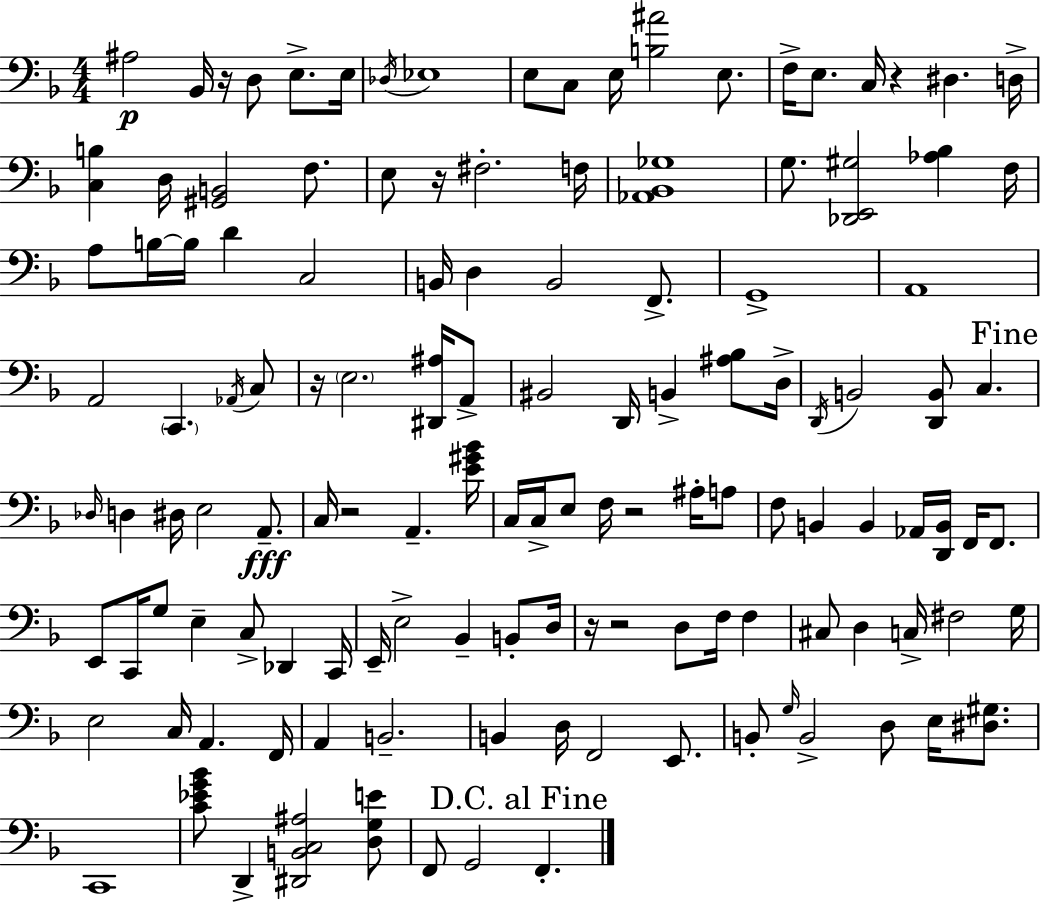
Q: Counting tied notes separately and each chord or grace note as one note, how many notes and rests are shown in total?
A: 129